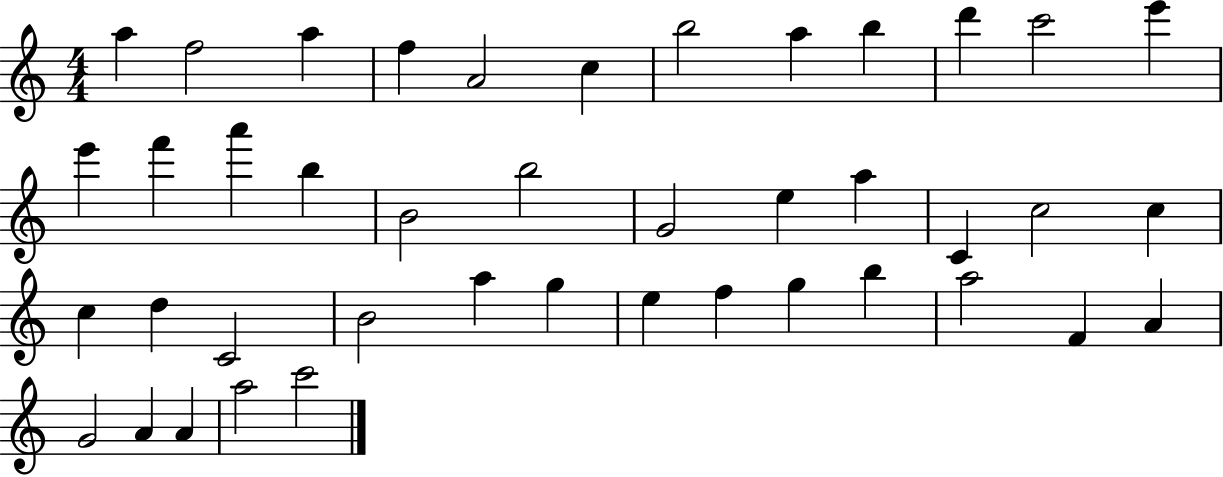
A5/q F5/h A5/q F5/q A4/h C5/q B5/h A5/q B5/q D6/q C6/h E6/q E6/q F6/q A6/q B5/q B4/h B5/h G4/h E5/q A5/q C4/q C5/h C5/q C5/q D5/q C4/h B4/h A5/q G5/q E5/q F5/q G5/q B5/q A5/h F4/q A4/q G4/h A4/q A4/q A5/h C6/h